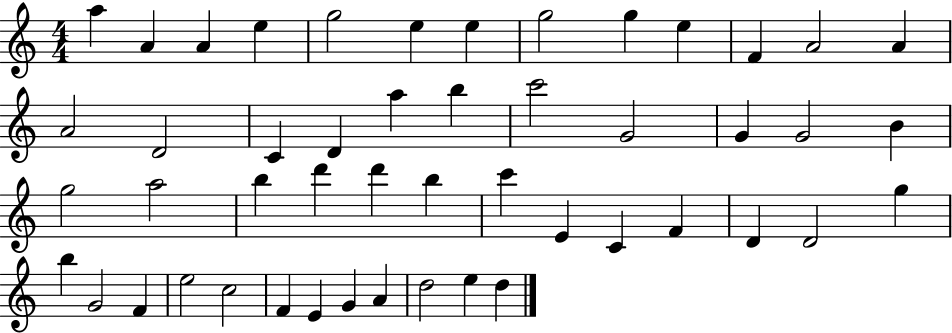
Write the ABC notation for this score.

X:1
T:
M:4/4
L:1/8
K:C
a2 A2 A2 e2 | g4 e2 e2 | g4 g2 e2 | F2 A4 A2 |
A4 D4 | C2 D2 a2 b2 | c'4 G4 | G2 G4 B2 |
g4 a4 | b2 d'2 d'2 b2 | c'2 E2 C2 F2 | D2 D4 g2 |
b2 G4 F2 | e4 c4 | F2 E2 G2 A2 | d4 e2 d2 |]